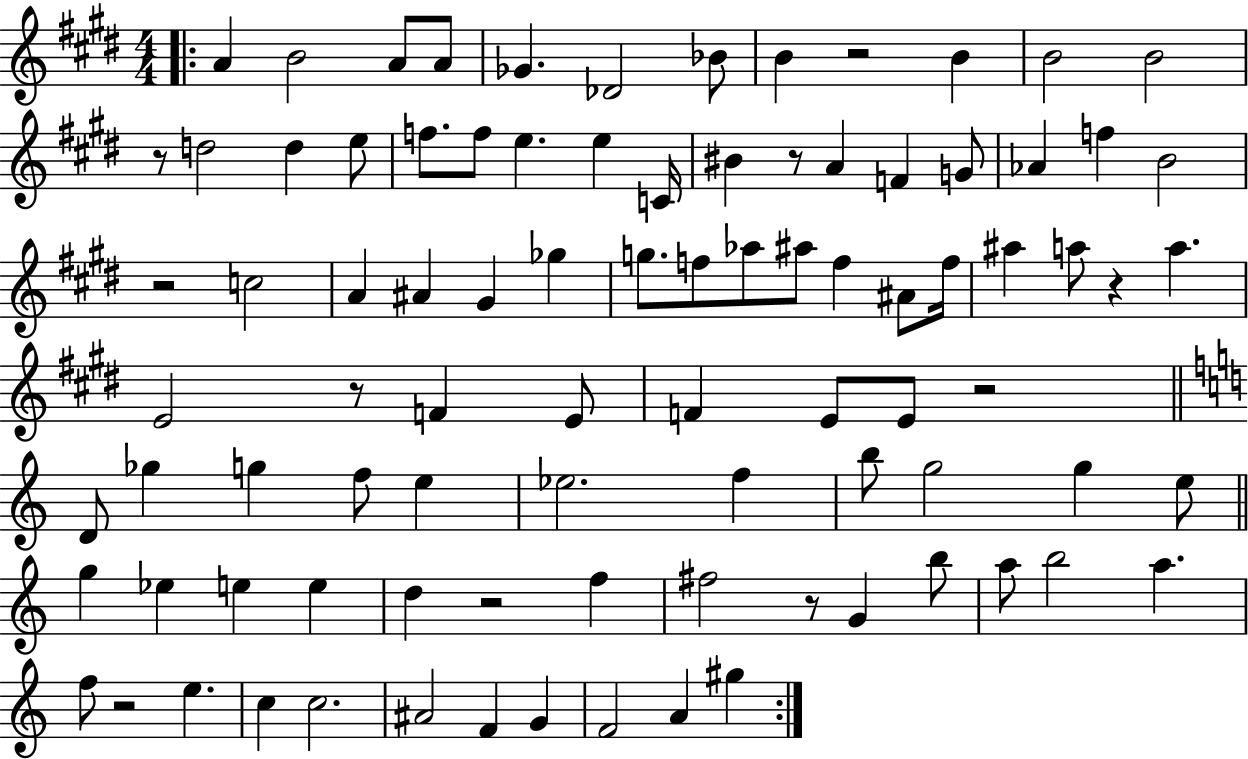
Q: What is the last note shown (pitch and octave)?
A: G#5